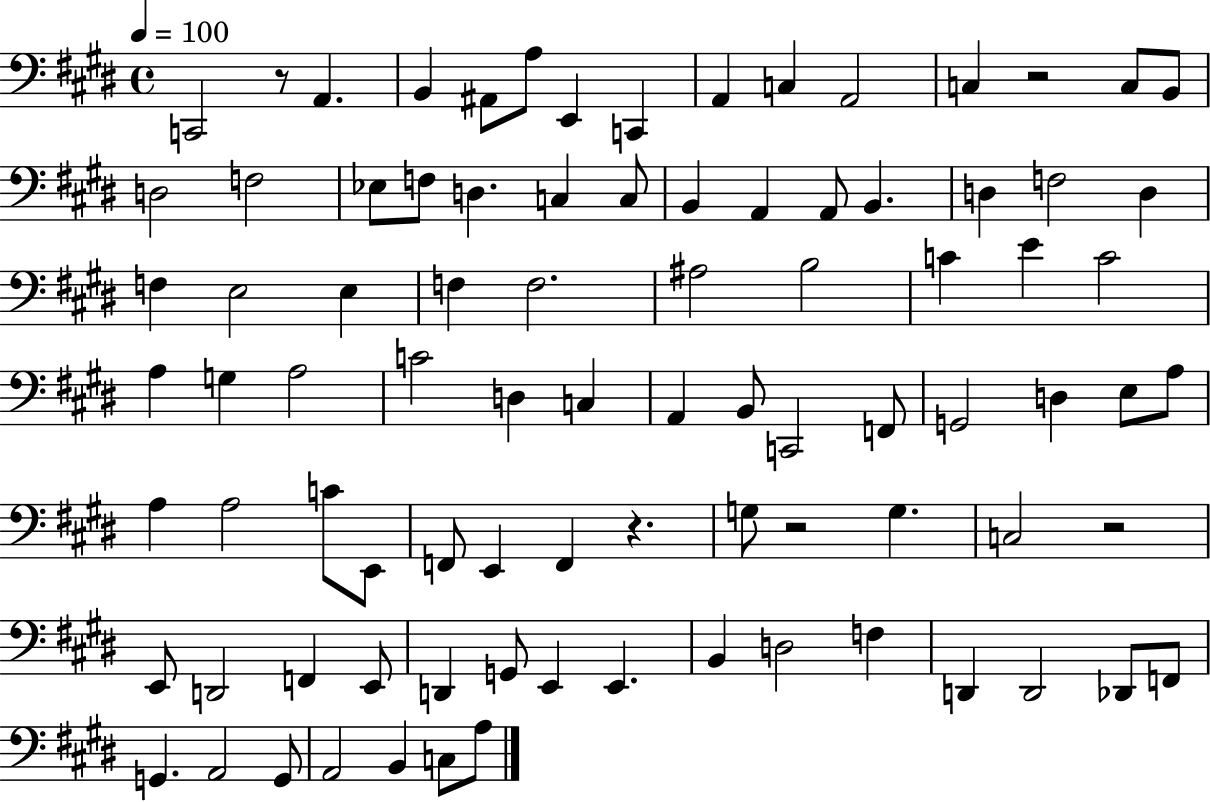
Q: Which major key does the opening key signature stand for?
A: E major